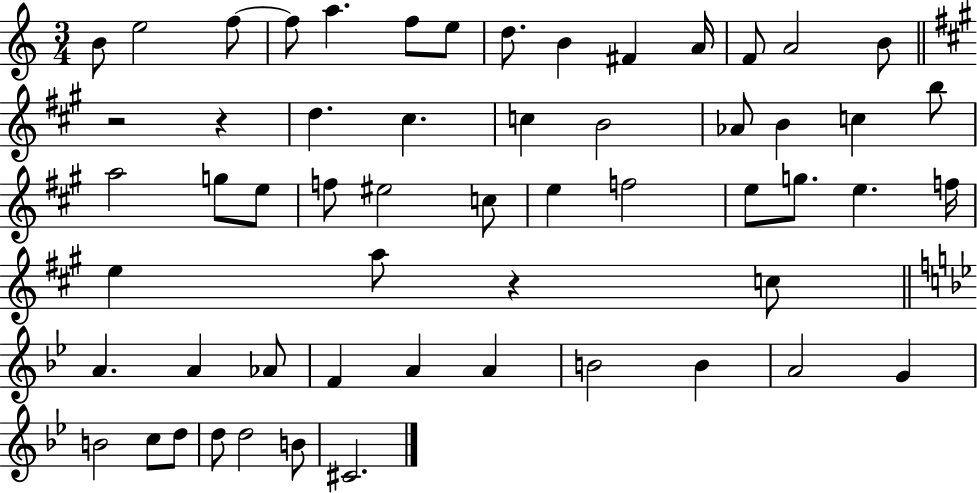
{
  \clef treble
  \numericTimeSignature
  \time 3/4
  \key c \major
  b'8 e''2 f''8~ | f''8 a''4. f''8 e''8 | d''8. b'4 fis'4 a'16 | f'8 a'2 b'8 | \break \bar "||" \break \key a \major r2 r4 | d''4. cis''4. | c''4 b'2 | aes'8 b'4 c''4 b''8 | \break a''2 g''8 e''8 | f''8 eis''2 c''8 | e''4 f''2 | e''8 g''8. e''4. f''16 | \break e''4 a''8 r4 c''8 | \bar "||" \break \key bes \major a'4. a'4 aes'8 | f'4 a'4 a'4 | b'2 b'4 | a'2 g'4 | \break b'2 c''8 d''8 | d''8 d''2 b'8 | cis'2. | \bar "|."
}